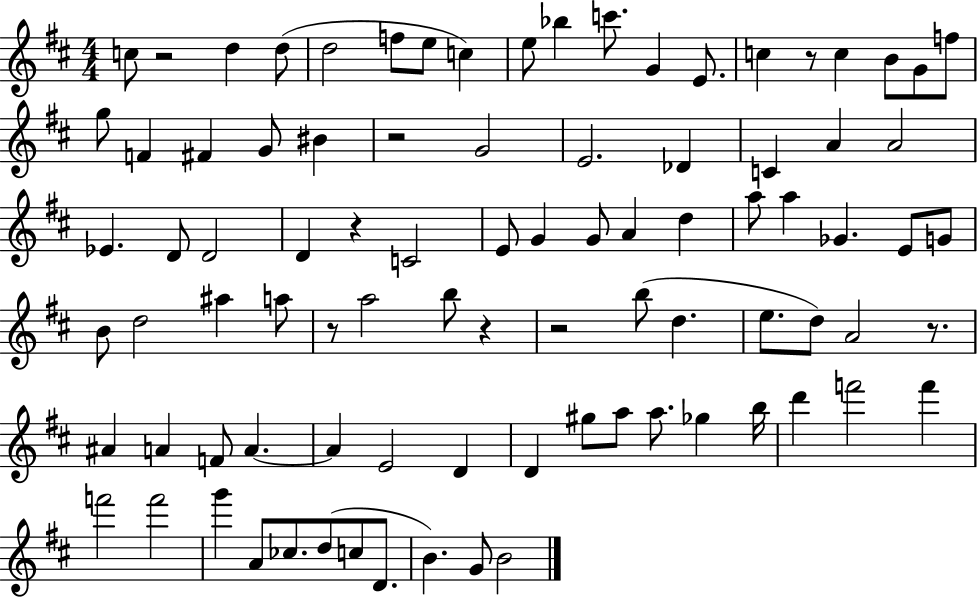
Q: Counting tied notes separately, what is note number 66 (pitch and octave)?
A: Gb5